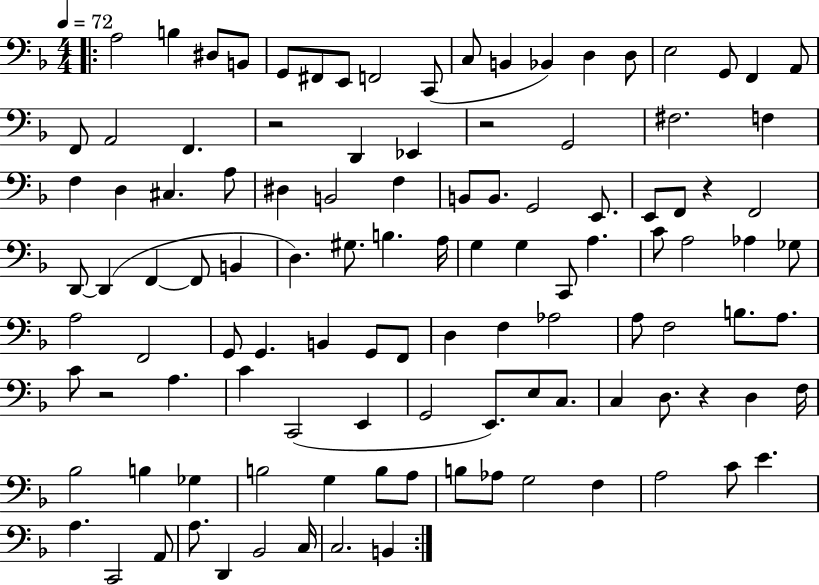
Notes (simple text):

A3/h B3/q D#3/e B2/e G2/e F#2/e E2/e F2/h C2/e C3/e B2/q Bb2/q D3/q D3/e E3/h G2/e F2/q A2/e F2/e A2/h F2/q. R/h D2/q Eb2/q R/h G2/h F#3/h. F3/q F3/q D3/q C#3/q. A3/e D#3/q B2/h F3/q B2/e B2/e. G2/h E2/e. E2/e F2/e R/q F2/h D2/e D2/q F2/q F2/e B2/q D3/q. G#3/e. B3/q. A3/s G3/q G3/q C2/e A3/q. C4/e A3/h Ab3/q Gb3/e A3/h F2/h G2/e G2/q. B2/q G2/e F2/e D3/q F3/q Ab3/h A3/e F3/h B3/e. A3/e. C4/e R/h A3/q. C4/q C2/h E2/q G2/h E2/e. E3/e C3/e. C3/q D3/e. R/q D3/q F3/s Bb3/h B3/q Gb3/q B3/h G3/q B3/e A3/e B3/e Ab3/e G3/h F3/q A3/h C4/e E4/q. A3/q. C2/h A2/e A3/e. D2/q Bb2/h C3/s C3/h. B2/q